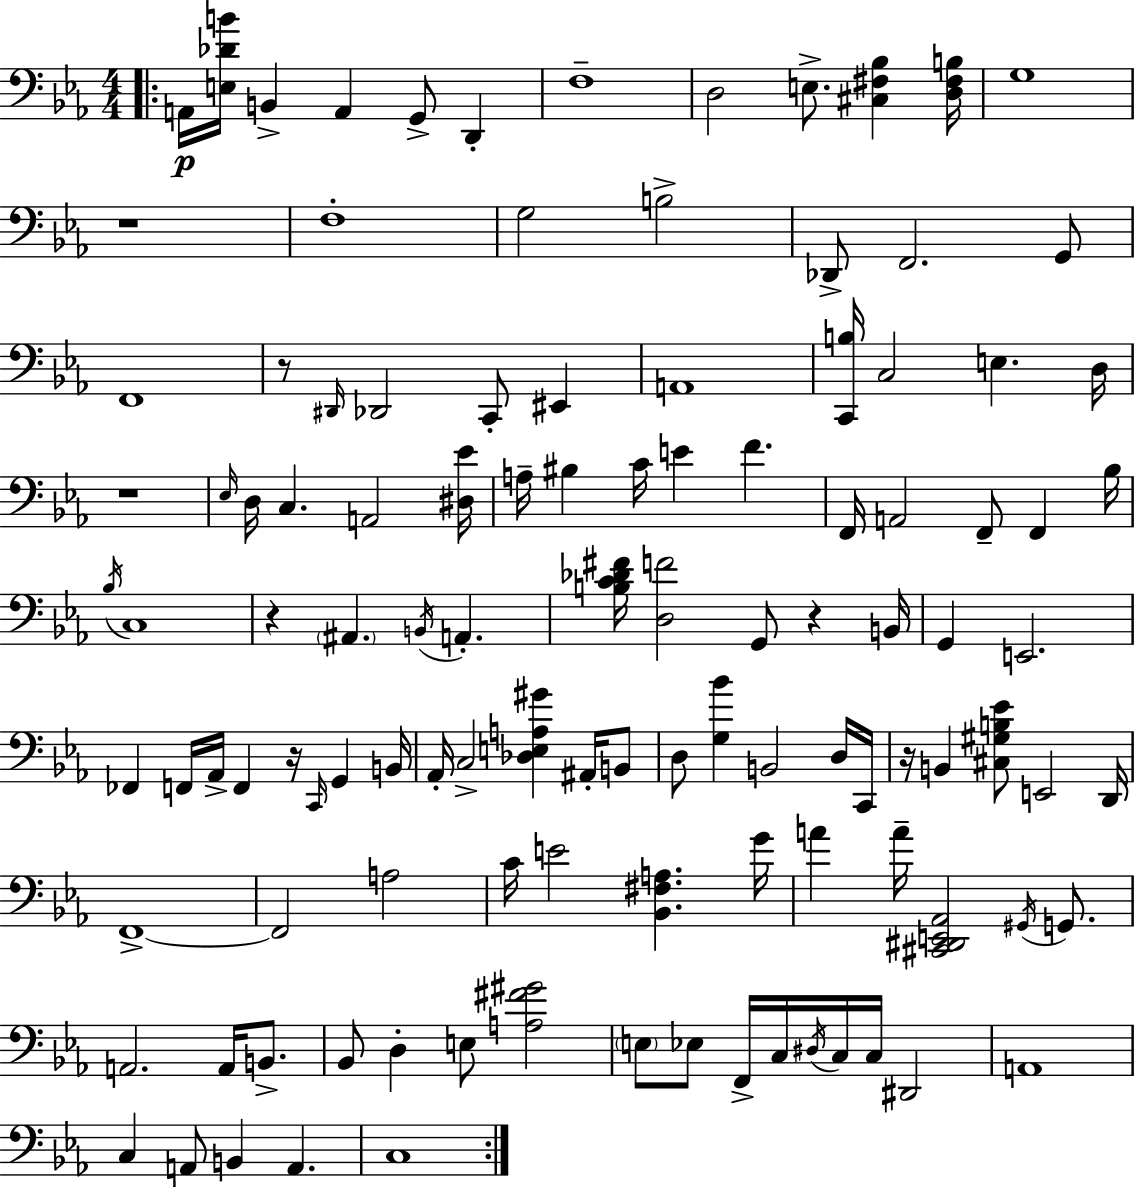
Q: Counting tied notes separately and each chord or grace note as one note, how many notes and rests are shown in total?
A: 115